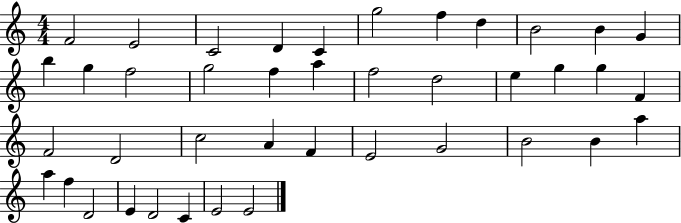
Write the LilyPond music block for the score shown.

{
  \clef treble
  \numericTimeSignature
  \time 4/4
  \key c \major
  f'2 e'2 | c'2 d'4 c'4 | g''2 f''4 d''4 | b'2 b'4 g'4 | \break b''4 g''4 f''2 | g''2 f''4 a''4 | f''2 d''2 | e''4 g''4 g''4 f'4 | \break f'2 d'2 | c''2 a'4 f'4 | e'2 g'2 | b'2 b'4 a''4 | \break a''4 f''4 d'2 | e'4 d'2 c'4 | e'2 e'2 | \bar "|."
}